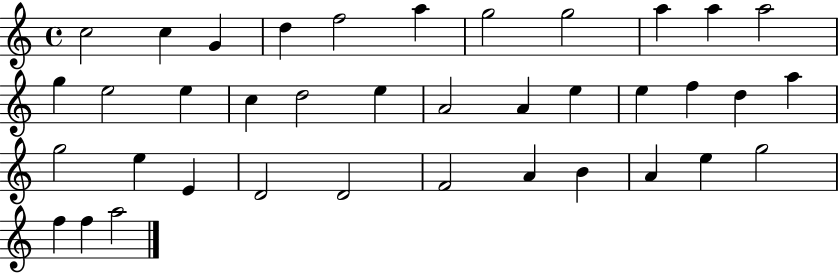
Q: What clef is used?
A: treble